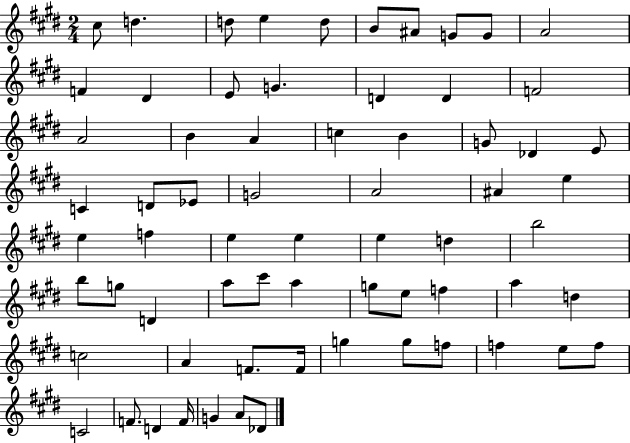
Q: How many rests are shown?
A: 0